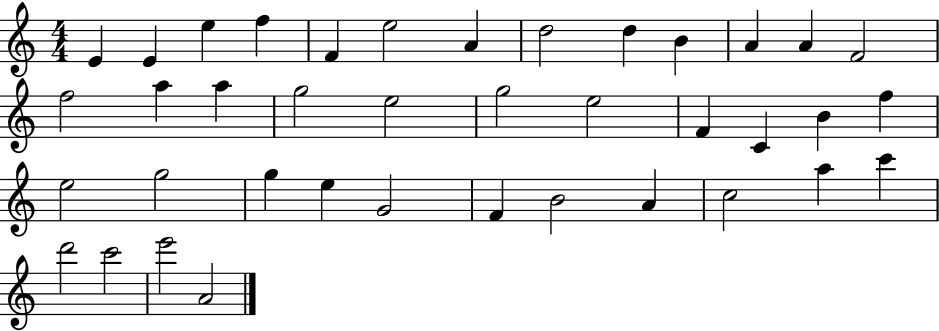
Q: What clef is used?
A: treble